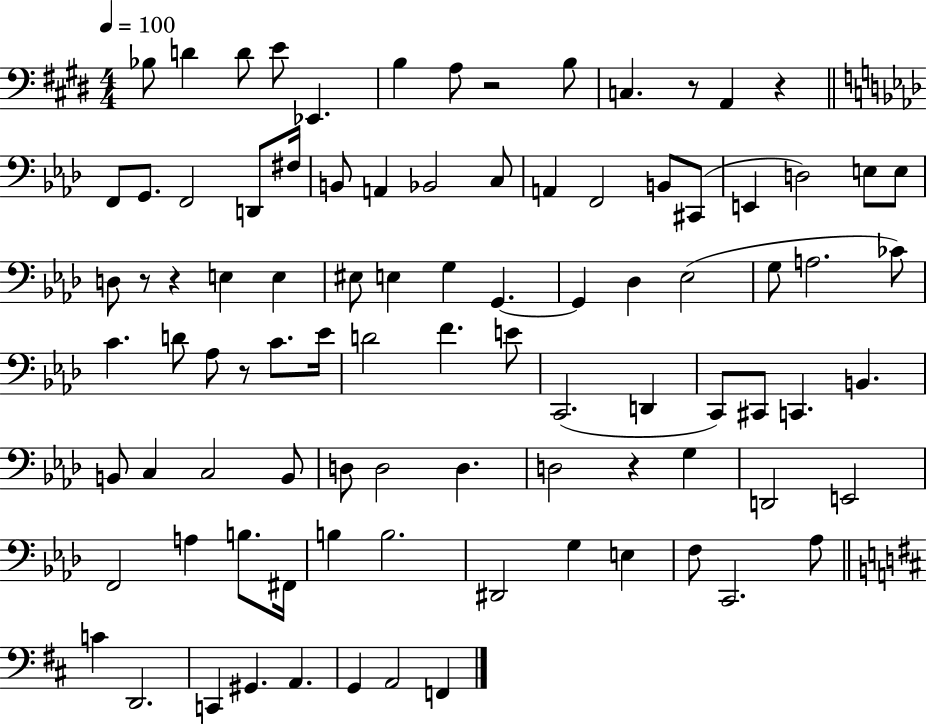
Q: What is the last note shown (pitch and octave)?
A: F2